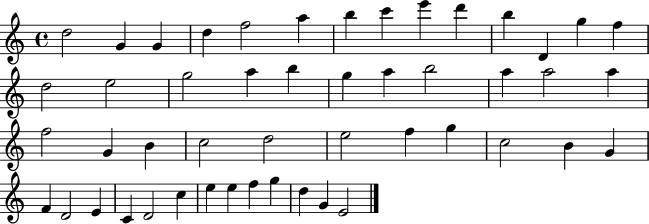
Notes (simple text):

D5/h G4/q G4/q D5/q F5/h A5/q B5/q C6/q E6/q D6/q B5/q D4/q G5/q F5/q D5/h E5/h G5/h A5/q B5/q G5/q A5/q B5/h A5/q A5/h A5/q F5/h G4/q B4/q C5/h D5/h E5/h F5/q G5/q C5/h B4/q G4/q F4/q D4/h E4/q C4/q D4/h C5/q E5/q E5/q F5/q G5/q D5/q G4/q E4/h